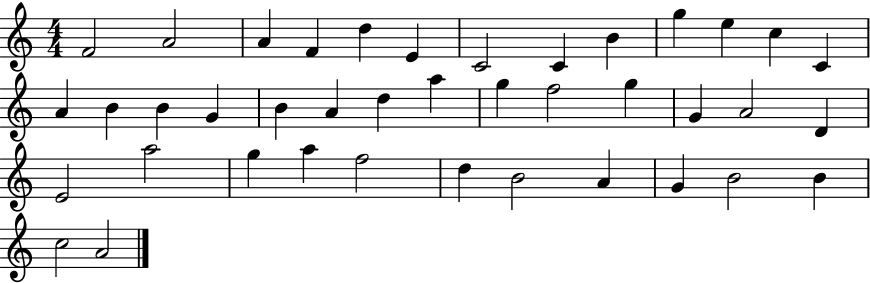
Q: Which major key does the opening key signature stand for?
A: C major